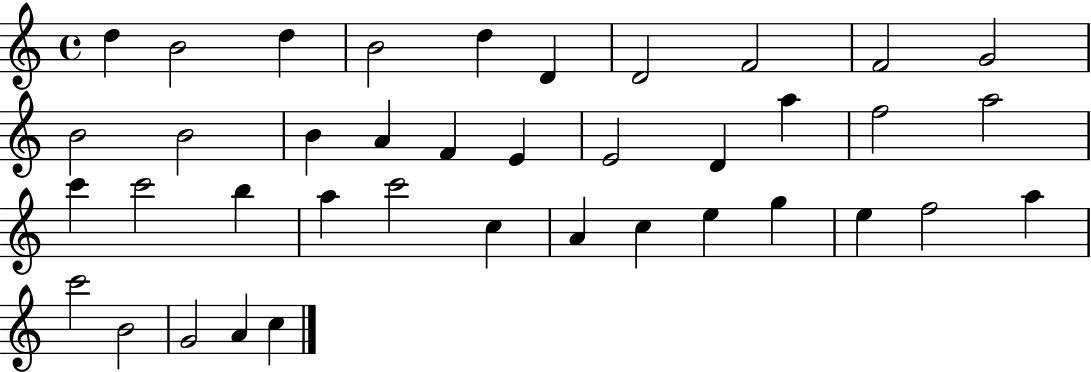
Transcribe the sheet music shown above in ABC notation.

X:1
T:
M:C
L:1/8
K:C
d2 B4 d2 | B4 d2 D2 | D4 F4 | F4 G4 |
B4 B4 | B2 A2 F2 E2 | E4 D2 a2 | f4 a4 |
c'2 c'4 b2 | a2 c'4 c2 | A2 c2 e2 g2 | e2 f4 a2 |
c'4 B4 | G4 A2 c2 |]